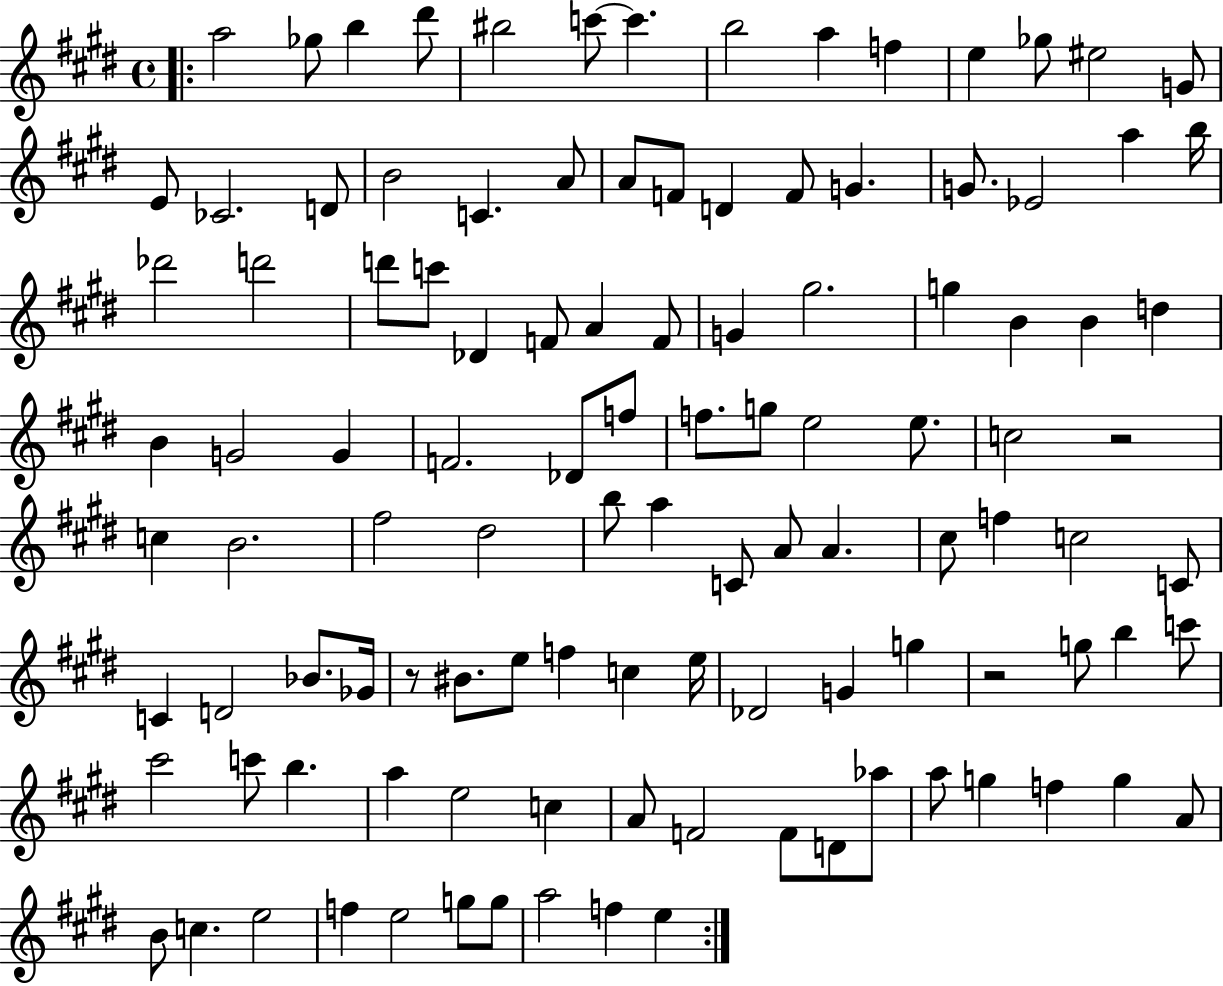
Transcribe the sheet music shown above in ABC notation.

X:1
T:
M:C
L:1/8
K:E
|: a4 _g b2 d' | ^b4 =c'- =c'3 | b4 a2 =f2 | e2 _g ^e4 =G |
E _C6 =D | B4 =C3 A | A =F =D2 =F =G3 | =G3/2 _E4 a2 b/2 |
_d'4 =d'4 | =d' =c' _D2 =F A2 =F | =G2 ^g6 | =g2 B2 B2 =d2 |
B2 =G4 =G2 | =F6 _D =f | =f3/2 =g e4 e3/2 | =c4 z4 |
=c2 B6 | f4 d4 | b a2 =C A A3 | c =f2 =c4 =C |
=C2 =D4 _B3/2 _G/2 | z ^B3/2 e =f2 =c2 e/2 | _D4 =G2 =g2 | z4 =g b2 =c' |
c'4 =c' b3 | a2 e4 =c2 | A =F4 =F =D _a | a =g2 =f2 =g2 A |
B =c3 e4 | =f2 e4 =g =g | a4 =f2 e2 :|